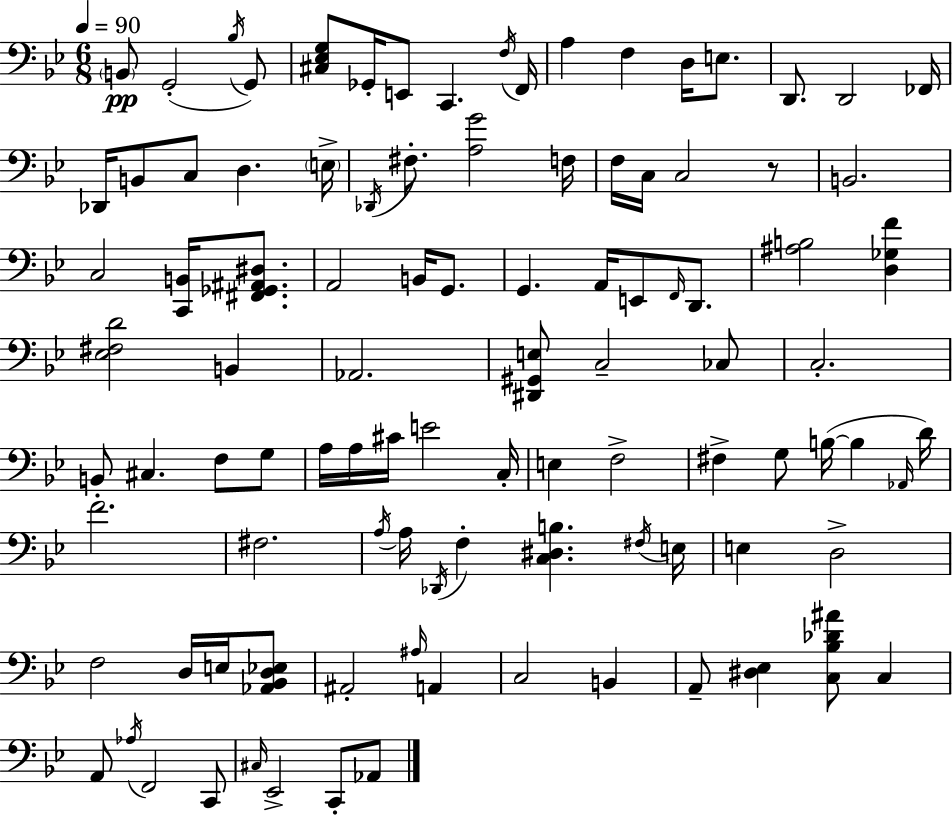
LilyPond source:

{
  \clef bass
  \numericTimeSignature
  \time 6/8
  \key g \minor
  \tempo 4 = 90
  \parenthesize b,8\pp g,2-.( \acciaccatura { bes16 } g,8) | <cis ees g>8 ges,16-. e,8 c,4. \acciaccatura { f16 } f,16 | a4 f4 d16 e8. | d,8. d,2 fes,16 | \break des,16 b,8 c8 d4. \parenthesize e16-> | \acciaccatura { des,16 } fis8.-. <a g'>2 f16 | f16 c16 c2 r8 | b,2. | \break c2 <c, b,>16 <fis, ges, ais, dis>8. | a,2 b,16 g,8. | g,4. a,16 e,8 \grace { f,16 } d,8. | <ais b>2 <d ges f'>4 | \break <ees fis d'>2 b,4 | aes,2. | <dis, gis, e>8 c2-- ces8 | c2.-. | \break b,8-. cis4. f8 g8 | a16 a16 cis'16 e'2 c16-. | e4 f2-> | fis4-> g8 b16~( b4 \grace { aes,16 }) d'16 | \break f'2. | fis2. | \acciaccatura { a16 } a16 \acciaccatura { des,16 } f4-. <c dis b>4. \acciaccatura { fis16 } e16 | e4 d2-> | \break f2 d16 e16 <aes, bes, d ees>8 | ais,2-. \grace { ais16 } a,4 | c2 b,4 | a,8-- <dis ees>4 <c bes des' ais'>8 c4 | \break a,8 \acciaccatura { aes16 } f,2 c,8 | \grace { cis16 } ees,2-> c,8-. aes,8 | \bar "|."
}